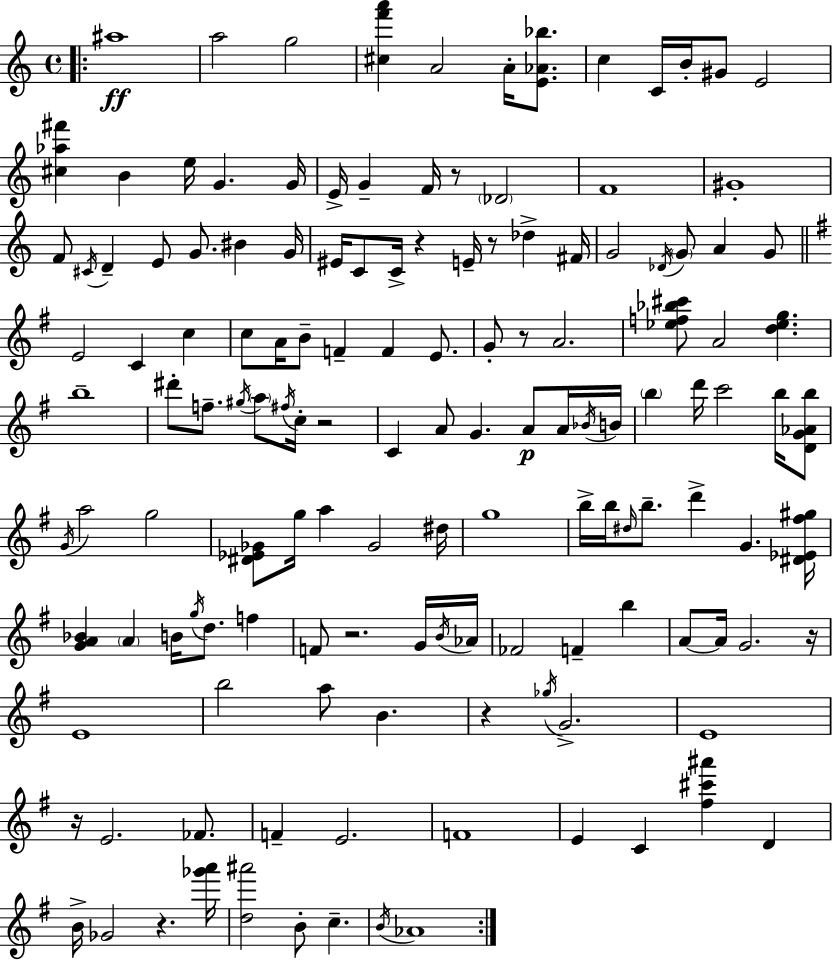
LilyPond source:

{
  \clef treble
  \time 4/4
  \defaultTimeSignature
  \key c \major
  \repeat volta 2 { \bar ".|:" ais''1\ff | a''2 g''2 | <cis'' f''' a'''>4 a'2 a'16-. <e' aes' bes''>8. | c''4 c'16 b'16-. gis'8 e'2 | \break <cis'' aes'' fis'''>4 b'4 e''16 g'4. g'16 | e'16-> g'4-- f'16 r8 \parenthesize des'2 | f'1 | gis'1-. | \break f'8 \acciaccatura { cis'16 } d'4-- e'8 g'8. bis'4 g'16 | eis'16 c'8 c'16-> r4 e'16-- r8 des''4-> fis'16 | g'2 \acciaccatura { des'16 } \parenthesize g'8 a'4 g'8 | \bar "||" \break \key e \minor e'2 c'4 c''4 | c''8 a'16 b'8-- f'4-- f'4 e'8. | g'8-. r8 a'2. | <ees'' f'' bes'' cis'''>8 a'2 <d'' ees'' g''>4. | \break b''1-- | dis'''8-. f''8.-- \acciaccatura { gis''16 } \parenthesize a''8 \acciaccatura { fis''16 } c''16-. r2 | c'4 a'8 g'4. a'8\p a'16 \acciaccatura { bes'16 } b'16 | \parenthesize b''4 d'''16 c'''2 b''16 <d' g' aes' b''>8 | \break \acciaccatura { g'16 } a''2 g''2 | <dis' ees' ges'>8 g''16 a''4 ges'2 dis''16 | g''1 | b''16-> b''16 \grace { dis''16 } b''8.-- d'''4-> g'4. <dis' ees' fis'' gis''>16 | \break <g' a' bes'>4 \parenthesize a'4 b'16 \acciaccatura { g''16 } d''8. f''4 | f'8 r2. g'16 \acciaccatura { b'16 } aes'16 | fes'2 f'4-- b''4 | a'8~ a'16 g'2. r16 | \break e'1 | b''2 a''8 b'4. | r4 \acciaccatura { ges''16 } g'2.-> | e'1 | \break r16 e'2. fes'8. | f'4-- e'2. | f'1 | e'4 c'4 <fis'' cis''' ais'''>4 d'4 | \break b'16-> ges'2 r4. <ges''' a'''>16 | <d'' ais'''>2 b'8-. c''4.-- | \acciaccatura { b'16 } aes'1 | }
}